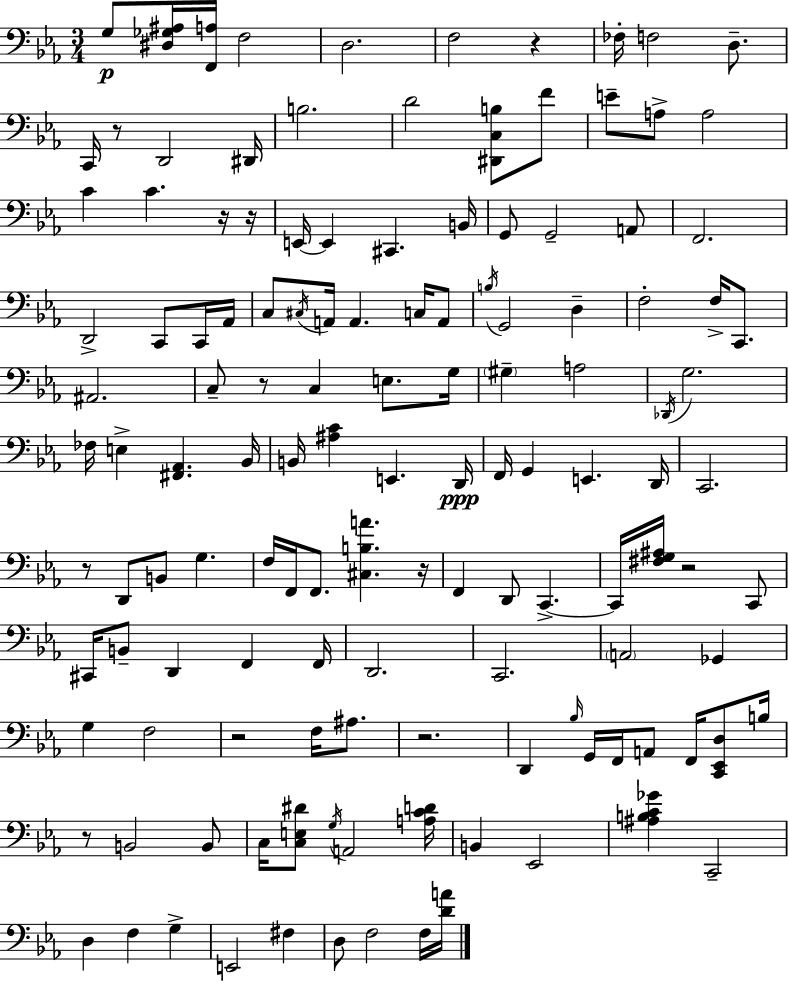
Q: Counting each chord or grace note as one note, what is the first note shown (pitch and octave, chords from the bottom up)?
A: G3